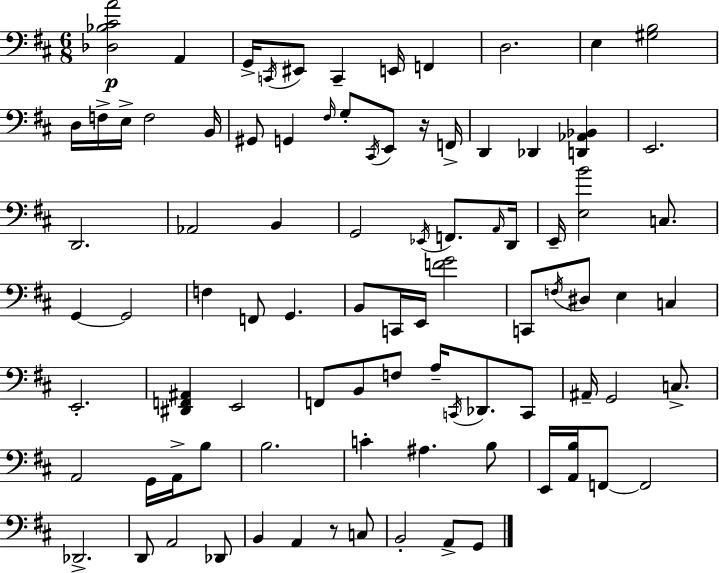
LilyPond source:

{
  \clef bass
  \numericTimeSignature
  \time 6/8
  \key d \major
  <des bes cis' a'>2\p a,4 | g,16-> \acciaccatura { c,16 } eis,8 c,4-- e,16 f,4 | d2. | e4 <gis b>2 | \break d16 f16-> e16-> f2 b,16 | gis,8 g,4 \grace { fis16 } g8-. \acciaccatura { cis,16 } e,8 r16 f,16-> | d,4 des,4 <d, aes, bes,>4 | e,2. | \break d,2. | aes,2 b,4 | g,2 \acciaccatura { ees,16 } f,8. \grace { a,16 } d,16 | e,16-- <e b'>2 c8. | \break g,4~ g,2 | f4 f,8 g,4. | b,8 c,16 e,16 <f' g'>2 | c,8 \acciaccatura { f16 } dis8 e4 c4 | \break e,2.-. | <dis, f, ais,>4 e,2 | f,8 b,8 f8 a16-- \acciaccatura { c,16 } des,8. c,8 | ais,16-- g,2 c8.-> | \break a,2 g,16 a,16-> b8 | b2. | c'4-. ais4. b8 | e,16 <a, b>16 f,8~ f,2 | \break des,2.-> | d,8 a,2 des,8 | b,4 a,4 r8 c8 | b,2-. a,8-> g,8 | \break \bar "|."
}